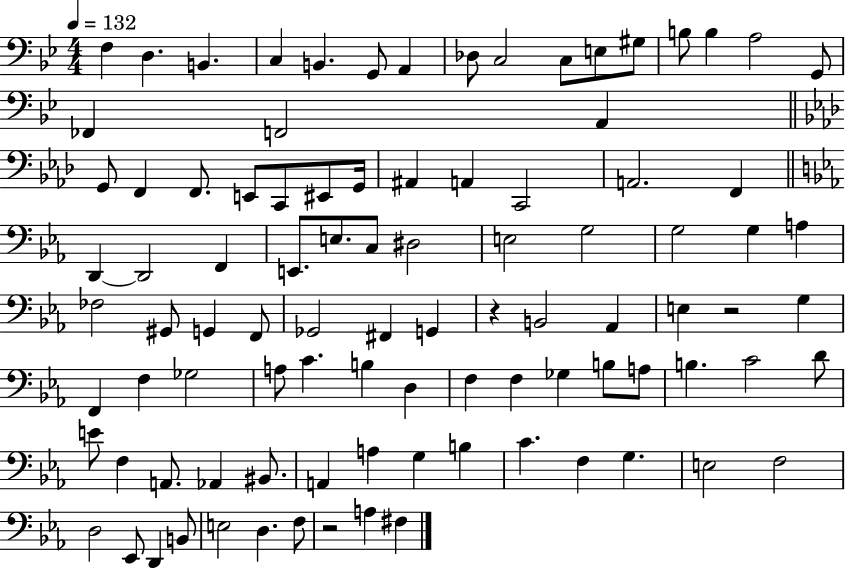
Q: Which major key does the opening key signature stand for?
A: Bb major